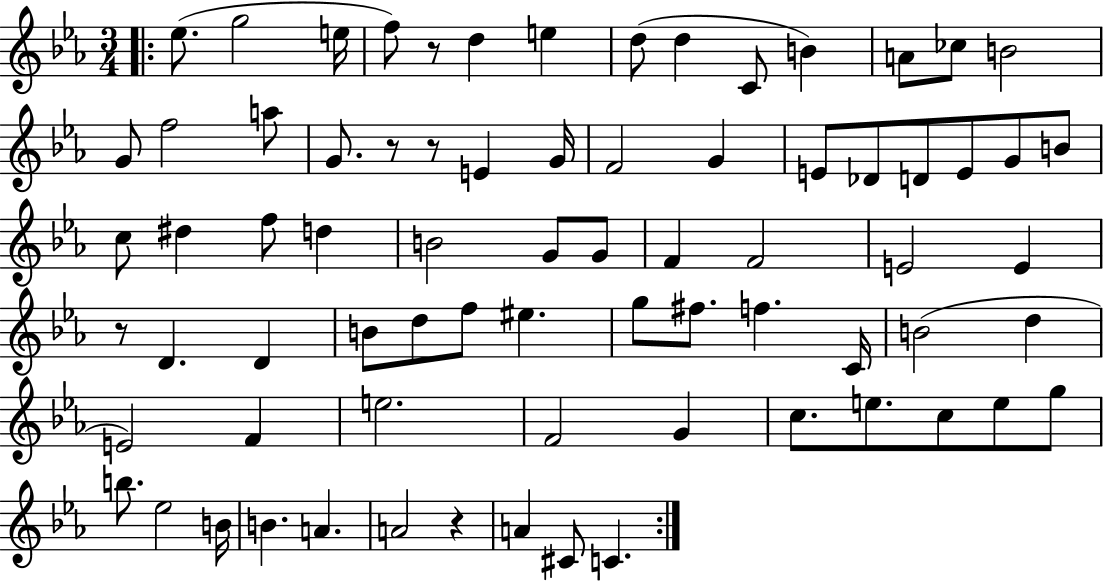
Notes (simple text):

Eb5/e. G5/h E5/s F5/e R/e D5/q E5/q D5/e D5/q C4/e B4/q A4/e Cb5/e B4/h G4/e F5/h A5/e G4/e. R/e R/e E4/q G4/s F4/h G4/q E4/e Db4/e D4/e E4/e G4/e B4/e C5/e D#5/q F5/e D5/q B4/h G4/e G4/e F4/q F4/h E4/h E4/q R/e D4/q. D4/q B4/e D5/e F5/e E#5/q. G5/e F#5/e. F5/q. C4/s B4/h D5/q E4/h F4/q E5/h. F4/h G4/q C5/e. E5/e. C5/e E5/e G5/e B5/e. Eb5/h B4/s B4/q. A4/q. A4/h R/q A4/q C#4/e C4/q.